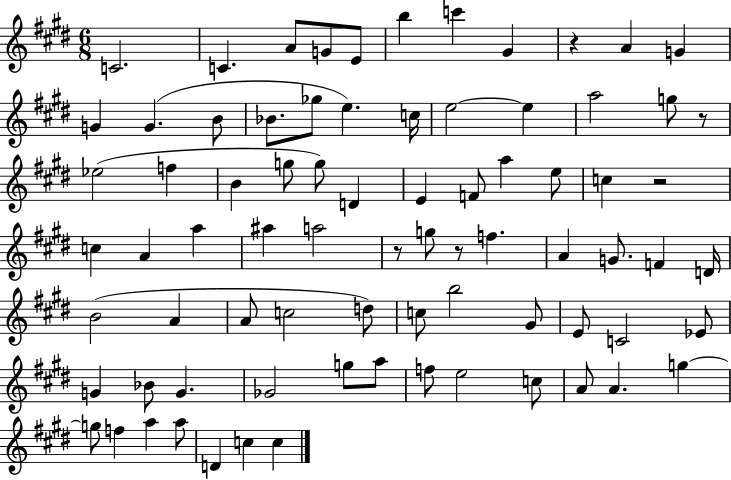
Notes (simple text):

C4/h. C4/q. A4/e G4/e E4/e B5/q C6/q G#4/q R/q A4/q G4/q G4/q G4/q. B4/e Bb4/e. Gb5/e E5/q. C5/s E5/h E5/q A5/h G5/e R/e Eb5/h F5/q B4/q G5/e G5/e D4/q E4/q F4/e A5/q E5/e C5/q R/h C5/q A4/q A5/q A#5/q A5/h R/e G5/e R/e F5/q. A4/q G4/e. F4/q D4/s B4/h A4/q A4/e C5/h D5/e C5/e B5/h G#4/e E4/e C4/h Eb4/e G4/q Bb4/e G4/q. Gb4/h G5/e A5/e F5/e E5/h C5/e A4/e A4/q. G5/q G5/e F5/q A5/q A5/e D4/q C5/q C5/q